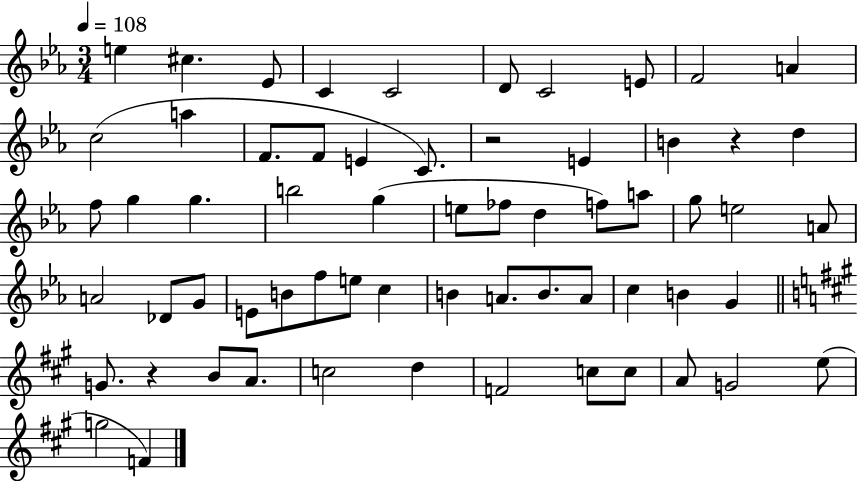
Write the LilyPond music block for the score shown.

{
  \clef treble
  \numericTimeSignature
  \time 3/4
  \key ees \major
  \tempo 4 = 108
  e''4 cis''4. ees'8 | c'4 c'2 | d'8 c'2 e'8 | f'2 a'4 | \break c''2( a''4 | f'8. f'8 e'4 c'8.) | r2 e'4 | b'4 r4 d''4 | \break f''8 g''4 g''4. | b''2 g''4( | e''8 fes''8 d''4 f''8) a''8 | g''8 e''2 a'8 | \break a'2 des'8 g'8 | e'8 b'8 f''8 e''8 c''4 | b'4 a'8. b'8. a'8 | c''4 b'4 g'4 | \break \bar "||" \break \key a \major g'8. r4 b'8 a'8. | c''2 d''4 | f'2 c''8 c''8 | a'8 g'2 e''8( | \break g''2 f'4) | \bar "|."
}